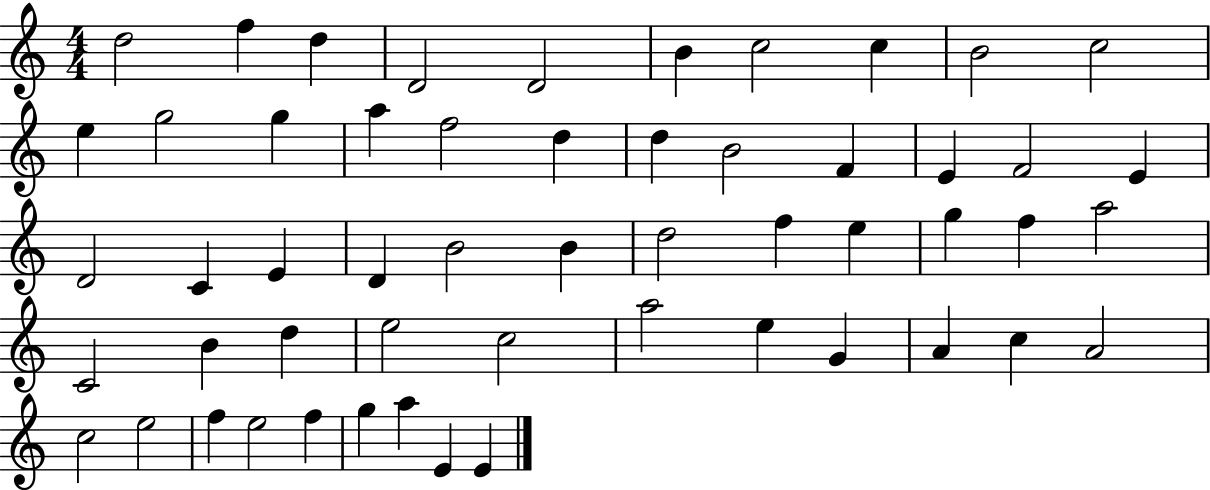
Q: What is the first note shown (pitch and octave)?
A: D5